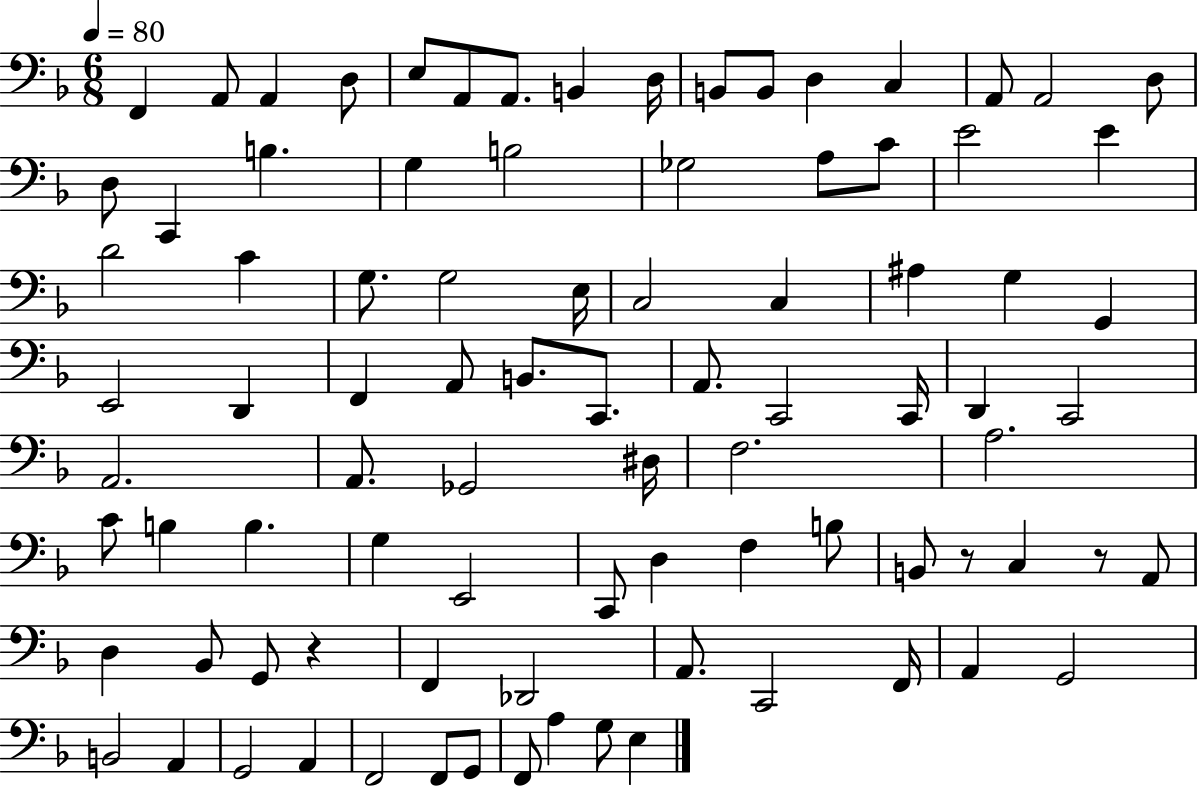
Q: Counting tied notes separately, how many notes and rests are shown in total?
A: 89